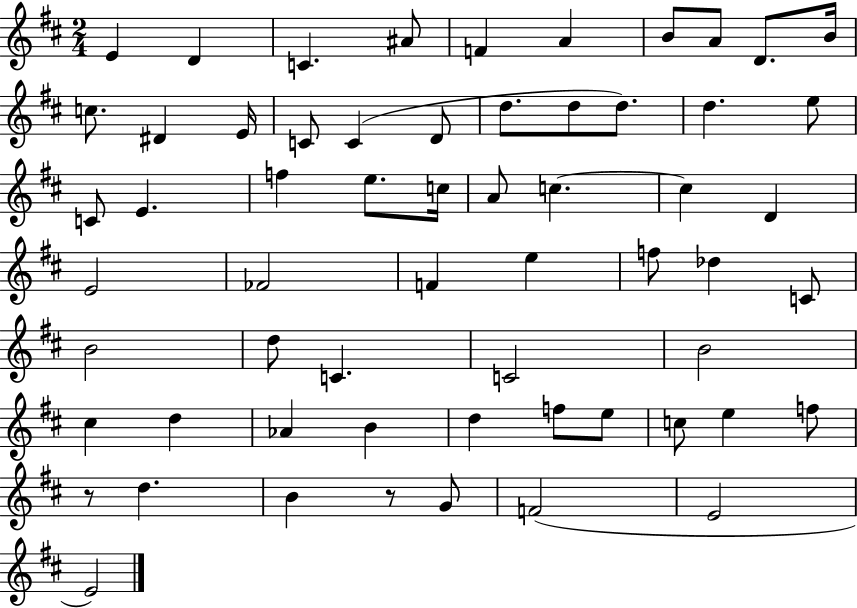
X:1
T:
M:2/4
L:1/8
K:D
E2 D2 | =C3 ^A | =F2 A2 | B A D3/2 B/2 |
=c3/2 ^D2 E/2 | =C (=C2 D | d3/2 d d3/2) | d3 e |
=C E3 | =f2 e3/2 =c/2 | A =c3- | =c2 D2 |
E4 | _F4 | =F2 e2 | =f _d2 =C |
B4 | d =C3 | =C4 | B4 |
c2 d2 | _A2 B2 | d2 =f e | =c e2 =f |
z d3 | B2 z G | (=F4 | E4 |
E4) |]